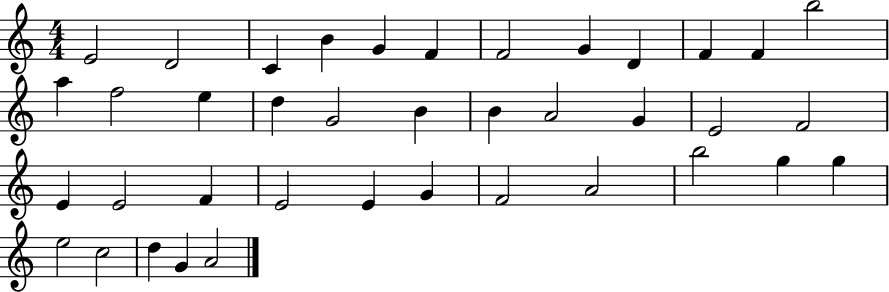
E4/h D4/h C4/q B4/q G4/q F4/q F4/h G4/q D4/q F4/q F4/q B5/h A5/q F5/h E5/q D5/q G4/h B4/q B4/q A4/h G4/q E4/h F4/h E4/q E4/h F4/q E4/h E4/q G4/q F4/h A4/h B5/h G5/q G5/q E5/h C5/h D5/q G4/q A4/h